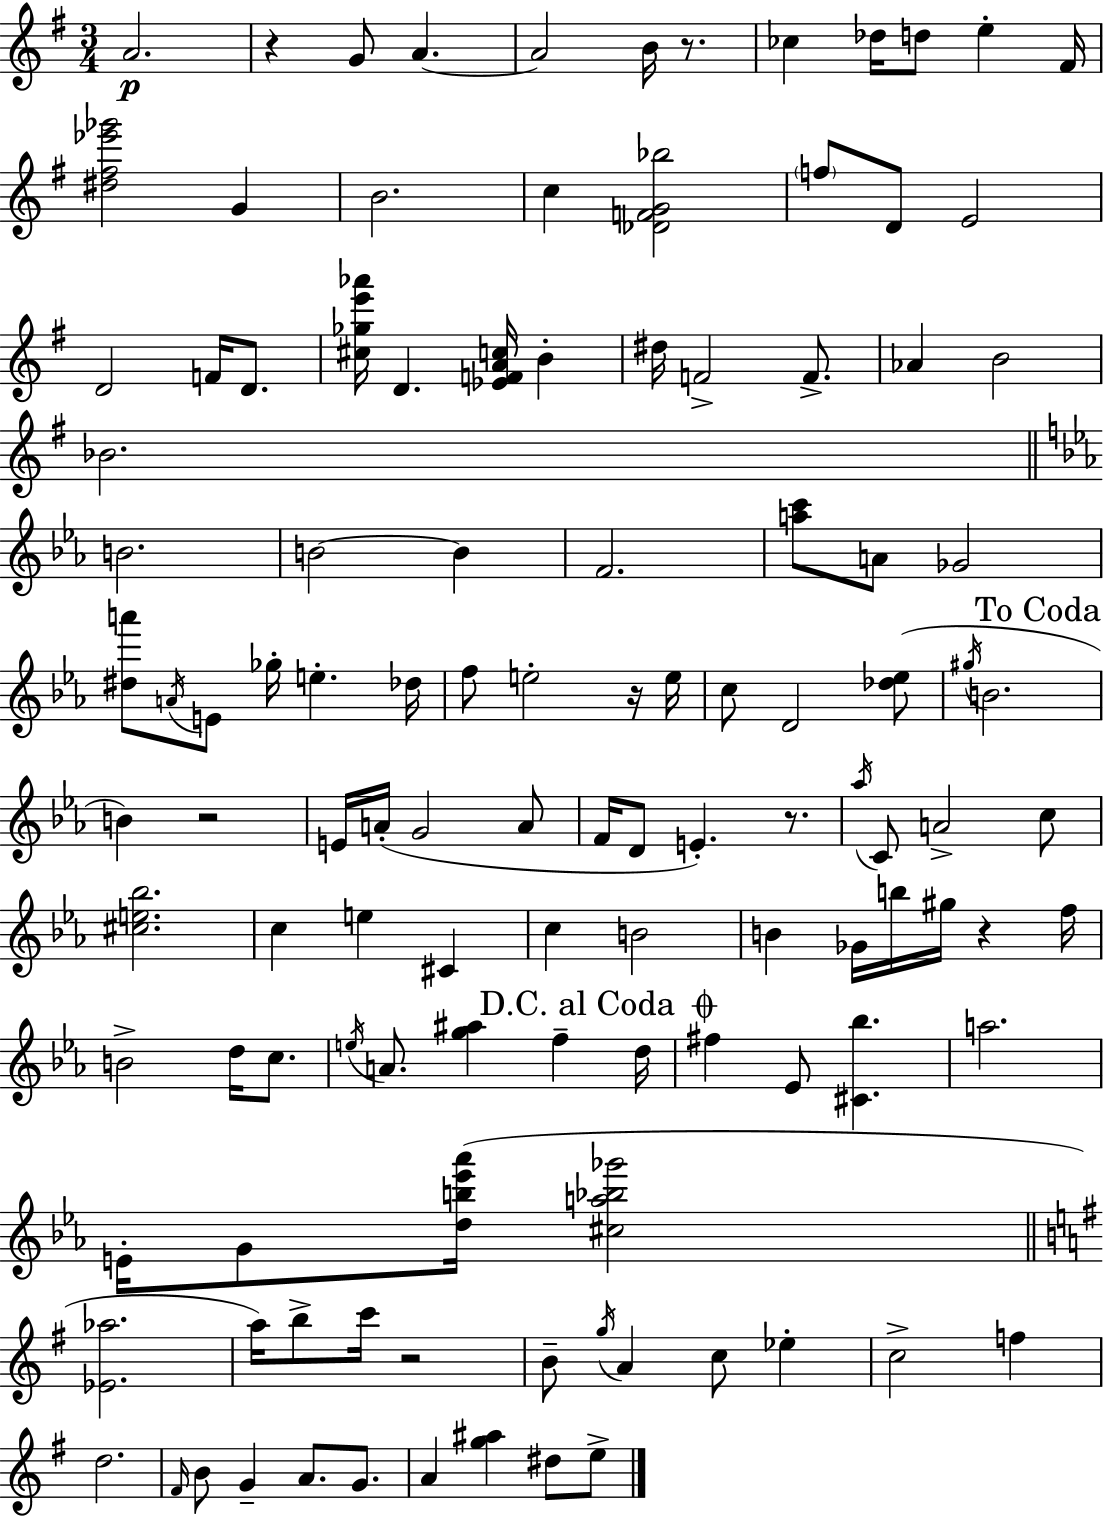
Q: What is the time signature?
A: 3/4